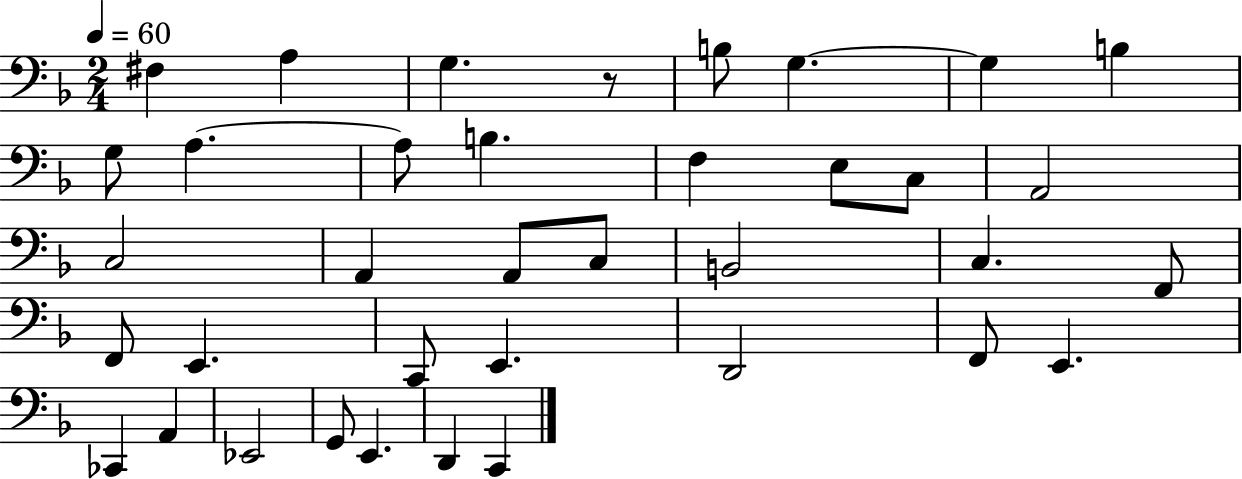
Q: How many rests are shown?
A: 1